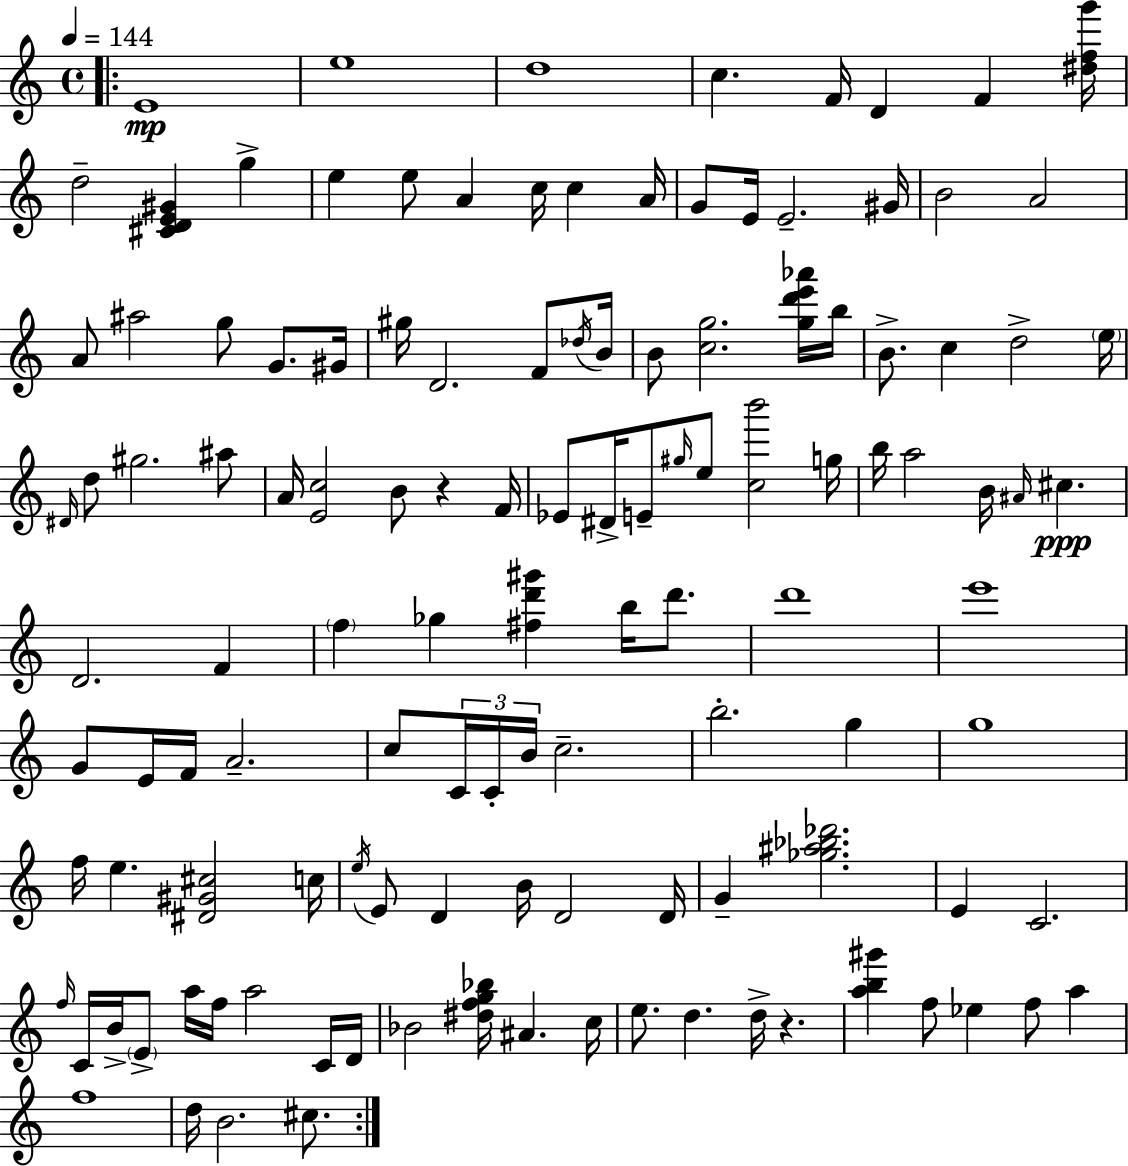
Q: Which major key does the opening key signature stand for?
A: C major